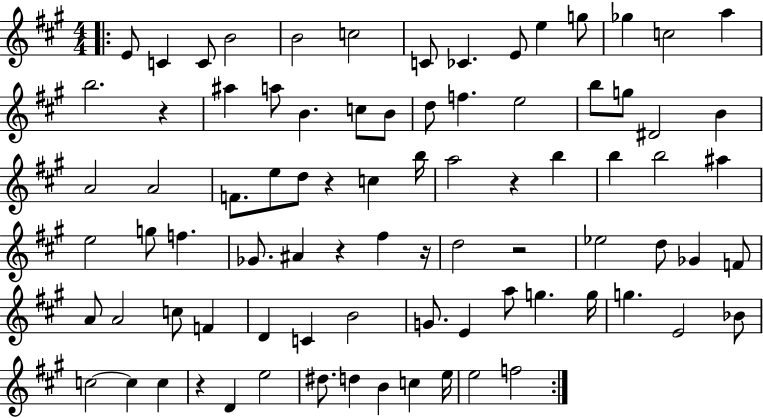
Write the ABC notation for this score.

X:1
T:
M:4/4
L:1/8
K:A
|: E =C2 =C B4 | B4 =c4 | =C _C3 E e2 =g | _g2 =c4 a2 |
b6 z2 | ^a2 =a B3 =c B | d =f3 e4 | b =g ^D4 B2 |
A4 A4 | =F3/2 e d z2 =c2 b/2 | a4 z2 b2 | b2 b4 ^a2 |
e4 =g =f3 | _G3/2 ^A2 z2 f2 z/2 | d4 z4 | _e4 d _G2 =F |
A A4 =c =F2 | D2 =C2 B4 | =G3/2 E2 a =g3 =g/2 | =g3 E4 _B |
=c4- =c2 =c2 | z2 D2 e4 | ^d3/2 =d2 B2 =c2 e/2 | e4 =f4 :|